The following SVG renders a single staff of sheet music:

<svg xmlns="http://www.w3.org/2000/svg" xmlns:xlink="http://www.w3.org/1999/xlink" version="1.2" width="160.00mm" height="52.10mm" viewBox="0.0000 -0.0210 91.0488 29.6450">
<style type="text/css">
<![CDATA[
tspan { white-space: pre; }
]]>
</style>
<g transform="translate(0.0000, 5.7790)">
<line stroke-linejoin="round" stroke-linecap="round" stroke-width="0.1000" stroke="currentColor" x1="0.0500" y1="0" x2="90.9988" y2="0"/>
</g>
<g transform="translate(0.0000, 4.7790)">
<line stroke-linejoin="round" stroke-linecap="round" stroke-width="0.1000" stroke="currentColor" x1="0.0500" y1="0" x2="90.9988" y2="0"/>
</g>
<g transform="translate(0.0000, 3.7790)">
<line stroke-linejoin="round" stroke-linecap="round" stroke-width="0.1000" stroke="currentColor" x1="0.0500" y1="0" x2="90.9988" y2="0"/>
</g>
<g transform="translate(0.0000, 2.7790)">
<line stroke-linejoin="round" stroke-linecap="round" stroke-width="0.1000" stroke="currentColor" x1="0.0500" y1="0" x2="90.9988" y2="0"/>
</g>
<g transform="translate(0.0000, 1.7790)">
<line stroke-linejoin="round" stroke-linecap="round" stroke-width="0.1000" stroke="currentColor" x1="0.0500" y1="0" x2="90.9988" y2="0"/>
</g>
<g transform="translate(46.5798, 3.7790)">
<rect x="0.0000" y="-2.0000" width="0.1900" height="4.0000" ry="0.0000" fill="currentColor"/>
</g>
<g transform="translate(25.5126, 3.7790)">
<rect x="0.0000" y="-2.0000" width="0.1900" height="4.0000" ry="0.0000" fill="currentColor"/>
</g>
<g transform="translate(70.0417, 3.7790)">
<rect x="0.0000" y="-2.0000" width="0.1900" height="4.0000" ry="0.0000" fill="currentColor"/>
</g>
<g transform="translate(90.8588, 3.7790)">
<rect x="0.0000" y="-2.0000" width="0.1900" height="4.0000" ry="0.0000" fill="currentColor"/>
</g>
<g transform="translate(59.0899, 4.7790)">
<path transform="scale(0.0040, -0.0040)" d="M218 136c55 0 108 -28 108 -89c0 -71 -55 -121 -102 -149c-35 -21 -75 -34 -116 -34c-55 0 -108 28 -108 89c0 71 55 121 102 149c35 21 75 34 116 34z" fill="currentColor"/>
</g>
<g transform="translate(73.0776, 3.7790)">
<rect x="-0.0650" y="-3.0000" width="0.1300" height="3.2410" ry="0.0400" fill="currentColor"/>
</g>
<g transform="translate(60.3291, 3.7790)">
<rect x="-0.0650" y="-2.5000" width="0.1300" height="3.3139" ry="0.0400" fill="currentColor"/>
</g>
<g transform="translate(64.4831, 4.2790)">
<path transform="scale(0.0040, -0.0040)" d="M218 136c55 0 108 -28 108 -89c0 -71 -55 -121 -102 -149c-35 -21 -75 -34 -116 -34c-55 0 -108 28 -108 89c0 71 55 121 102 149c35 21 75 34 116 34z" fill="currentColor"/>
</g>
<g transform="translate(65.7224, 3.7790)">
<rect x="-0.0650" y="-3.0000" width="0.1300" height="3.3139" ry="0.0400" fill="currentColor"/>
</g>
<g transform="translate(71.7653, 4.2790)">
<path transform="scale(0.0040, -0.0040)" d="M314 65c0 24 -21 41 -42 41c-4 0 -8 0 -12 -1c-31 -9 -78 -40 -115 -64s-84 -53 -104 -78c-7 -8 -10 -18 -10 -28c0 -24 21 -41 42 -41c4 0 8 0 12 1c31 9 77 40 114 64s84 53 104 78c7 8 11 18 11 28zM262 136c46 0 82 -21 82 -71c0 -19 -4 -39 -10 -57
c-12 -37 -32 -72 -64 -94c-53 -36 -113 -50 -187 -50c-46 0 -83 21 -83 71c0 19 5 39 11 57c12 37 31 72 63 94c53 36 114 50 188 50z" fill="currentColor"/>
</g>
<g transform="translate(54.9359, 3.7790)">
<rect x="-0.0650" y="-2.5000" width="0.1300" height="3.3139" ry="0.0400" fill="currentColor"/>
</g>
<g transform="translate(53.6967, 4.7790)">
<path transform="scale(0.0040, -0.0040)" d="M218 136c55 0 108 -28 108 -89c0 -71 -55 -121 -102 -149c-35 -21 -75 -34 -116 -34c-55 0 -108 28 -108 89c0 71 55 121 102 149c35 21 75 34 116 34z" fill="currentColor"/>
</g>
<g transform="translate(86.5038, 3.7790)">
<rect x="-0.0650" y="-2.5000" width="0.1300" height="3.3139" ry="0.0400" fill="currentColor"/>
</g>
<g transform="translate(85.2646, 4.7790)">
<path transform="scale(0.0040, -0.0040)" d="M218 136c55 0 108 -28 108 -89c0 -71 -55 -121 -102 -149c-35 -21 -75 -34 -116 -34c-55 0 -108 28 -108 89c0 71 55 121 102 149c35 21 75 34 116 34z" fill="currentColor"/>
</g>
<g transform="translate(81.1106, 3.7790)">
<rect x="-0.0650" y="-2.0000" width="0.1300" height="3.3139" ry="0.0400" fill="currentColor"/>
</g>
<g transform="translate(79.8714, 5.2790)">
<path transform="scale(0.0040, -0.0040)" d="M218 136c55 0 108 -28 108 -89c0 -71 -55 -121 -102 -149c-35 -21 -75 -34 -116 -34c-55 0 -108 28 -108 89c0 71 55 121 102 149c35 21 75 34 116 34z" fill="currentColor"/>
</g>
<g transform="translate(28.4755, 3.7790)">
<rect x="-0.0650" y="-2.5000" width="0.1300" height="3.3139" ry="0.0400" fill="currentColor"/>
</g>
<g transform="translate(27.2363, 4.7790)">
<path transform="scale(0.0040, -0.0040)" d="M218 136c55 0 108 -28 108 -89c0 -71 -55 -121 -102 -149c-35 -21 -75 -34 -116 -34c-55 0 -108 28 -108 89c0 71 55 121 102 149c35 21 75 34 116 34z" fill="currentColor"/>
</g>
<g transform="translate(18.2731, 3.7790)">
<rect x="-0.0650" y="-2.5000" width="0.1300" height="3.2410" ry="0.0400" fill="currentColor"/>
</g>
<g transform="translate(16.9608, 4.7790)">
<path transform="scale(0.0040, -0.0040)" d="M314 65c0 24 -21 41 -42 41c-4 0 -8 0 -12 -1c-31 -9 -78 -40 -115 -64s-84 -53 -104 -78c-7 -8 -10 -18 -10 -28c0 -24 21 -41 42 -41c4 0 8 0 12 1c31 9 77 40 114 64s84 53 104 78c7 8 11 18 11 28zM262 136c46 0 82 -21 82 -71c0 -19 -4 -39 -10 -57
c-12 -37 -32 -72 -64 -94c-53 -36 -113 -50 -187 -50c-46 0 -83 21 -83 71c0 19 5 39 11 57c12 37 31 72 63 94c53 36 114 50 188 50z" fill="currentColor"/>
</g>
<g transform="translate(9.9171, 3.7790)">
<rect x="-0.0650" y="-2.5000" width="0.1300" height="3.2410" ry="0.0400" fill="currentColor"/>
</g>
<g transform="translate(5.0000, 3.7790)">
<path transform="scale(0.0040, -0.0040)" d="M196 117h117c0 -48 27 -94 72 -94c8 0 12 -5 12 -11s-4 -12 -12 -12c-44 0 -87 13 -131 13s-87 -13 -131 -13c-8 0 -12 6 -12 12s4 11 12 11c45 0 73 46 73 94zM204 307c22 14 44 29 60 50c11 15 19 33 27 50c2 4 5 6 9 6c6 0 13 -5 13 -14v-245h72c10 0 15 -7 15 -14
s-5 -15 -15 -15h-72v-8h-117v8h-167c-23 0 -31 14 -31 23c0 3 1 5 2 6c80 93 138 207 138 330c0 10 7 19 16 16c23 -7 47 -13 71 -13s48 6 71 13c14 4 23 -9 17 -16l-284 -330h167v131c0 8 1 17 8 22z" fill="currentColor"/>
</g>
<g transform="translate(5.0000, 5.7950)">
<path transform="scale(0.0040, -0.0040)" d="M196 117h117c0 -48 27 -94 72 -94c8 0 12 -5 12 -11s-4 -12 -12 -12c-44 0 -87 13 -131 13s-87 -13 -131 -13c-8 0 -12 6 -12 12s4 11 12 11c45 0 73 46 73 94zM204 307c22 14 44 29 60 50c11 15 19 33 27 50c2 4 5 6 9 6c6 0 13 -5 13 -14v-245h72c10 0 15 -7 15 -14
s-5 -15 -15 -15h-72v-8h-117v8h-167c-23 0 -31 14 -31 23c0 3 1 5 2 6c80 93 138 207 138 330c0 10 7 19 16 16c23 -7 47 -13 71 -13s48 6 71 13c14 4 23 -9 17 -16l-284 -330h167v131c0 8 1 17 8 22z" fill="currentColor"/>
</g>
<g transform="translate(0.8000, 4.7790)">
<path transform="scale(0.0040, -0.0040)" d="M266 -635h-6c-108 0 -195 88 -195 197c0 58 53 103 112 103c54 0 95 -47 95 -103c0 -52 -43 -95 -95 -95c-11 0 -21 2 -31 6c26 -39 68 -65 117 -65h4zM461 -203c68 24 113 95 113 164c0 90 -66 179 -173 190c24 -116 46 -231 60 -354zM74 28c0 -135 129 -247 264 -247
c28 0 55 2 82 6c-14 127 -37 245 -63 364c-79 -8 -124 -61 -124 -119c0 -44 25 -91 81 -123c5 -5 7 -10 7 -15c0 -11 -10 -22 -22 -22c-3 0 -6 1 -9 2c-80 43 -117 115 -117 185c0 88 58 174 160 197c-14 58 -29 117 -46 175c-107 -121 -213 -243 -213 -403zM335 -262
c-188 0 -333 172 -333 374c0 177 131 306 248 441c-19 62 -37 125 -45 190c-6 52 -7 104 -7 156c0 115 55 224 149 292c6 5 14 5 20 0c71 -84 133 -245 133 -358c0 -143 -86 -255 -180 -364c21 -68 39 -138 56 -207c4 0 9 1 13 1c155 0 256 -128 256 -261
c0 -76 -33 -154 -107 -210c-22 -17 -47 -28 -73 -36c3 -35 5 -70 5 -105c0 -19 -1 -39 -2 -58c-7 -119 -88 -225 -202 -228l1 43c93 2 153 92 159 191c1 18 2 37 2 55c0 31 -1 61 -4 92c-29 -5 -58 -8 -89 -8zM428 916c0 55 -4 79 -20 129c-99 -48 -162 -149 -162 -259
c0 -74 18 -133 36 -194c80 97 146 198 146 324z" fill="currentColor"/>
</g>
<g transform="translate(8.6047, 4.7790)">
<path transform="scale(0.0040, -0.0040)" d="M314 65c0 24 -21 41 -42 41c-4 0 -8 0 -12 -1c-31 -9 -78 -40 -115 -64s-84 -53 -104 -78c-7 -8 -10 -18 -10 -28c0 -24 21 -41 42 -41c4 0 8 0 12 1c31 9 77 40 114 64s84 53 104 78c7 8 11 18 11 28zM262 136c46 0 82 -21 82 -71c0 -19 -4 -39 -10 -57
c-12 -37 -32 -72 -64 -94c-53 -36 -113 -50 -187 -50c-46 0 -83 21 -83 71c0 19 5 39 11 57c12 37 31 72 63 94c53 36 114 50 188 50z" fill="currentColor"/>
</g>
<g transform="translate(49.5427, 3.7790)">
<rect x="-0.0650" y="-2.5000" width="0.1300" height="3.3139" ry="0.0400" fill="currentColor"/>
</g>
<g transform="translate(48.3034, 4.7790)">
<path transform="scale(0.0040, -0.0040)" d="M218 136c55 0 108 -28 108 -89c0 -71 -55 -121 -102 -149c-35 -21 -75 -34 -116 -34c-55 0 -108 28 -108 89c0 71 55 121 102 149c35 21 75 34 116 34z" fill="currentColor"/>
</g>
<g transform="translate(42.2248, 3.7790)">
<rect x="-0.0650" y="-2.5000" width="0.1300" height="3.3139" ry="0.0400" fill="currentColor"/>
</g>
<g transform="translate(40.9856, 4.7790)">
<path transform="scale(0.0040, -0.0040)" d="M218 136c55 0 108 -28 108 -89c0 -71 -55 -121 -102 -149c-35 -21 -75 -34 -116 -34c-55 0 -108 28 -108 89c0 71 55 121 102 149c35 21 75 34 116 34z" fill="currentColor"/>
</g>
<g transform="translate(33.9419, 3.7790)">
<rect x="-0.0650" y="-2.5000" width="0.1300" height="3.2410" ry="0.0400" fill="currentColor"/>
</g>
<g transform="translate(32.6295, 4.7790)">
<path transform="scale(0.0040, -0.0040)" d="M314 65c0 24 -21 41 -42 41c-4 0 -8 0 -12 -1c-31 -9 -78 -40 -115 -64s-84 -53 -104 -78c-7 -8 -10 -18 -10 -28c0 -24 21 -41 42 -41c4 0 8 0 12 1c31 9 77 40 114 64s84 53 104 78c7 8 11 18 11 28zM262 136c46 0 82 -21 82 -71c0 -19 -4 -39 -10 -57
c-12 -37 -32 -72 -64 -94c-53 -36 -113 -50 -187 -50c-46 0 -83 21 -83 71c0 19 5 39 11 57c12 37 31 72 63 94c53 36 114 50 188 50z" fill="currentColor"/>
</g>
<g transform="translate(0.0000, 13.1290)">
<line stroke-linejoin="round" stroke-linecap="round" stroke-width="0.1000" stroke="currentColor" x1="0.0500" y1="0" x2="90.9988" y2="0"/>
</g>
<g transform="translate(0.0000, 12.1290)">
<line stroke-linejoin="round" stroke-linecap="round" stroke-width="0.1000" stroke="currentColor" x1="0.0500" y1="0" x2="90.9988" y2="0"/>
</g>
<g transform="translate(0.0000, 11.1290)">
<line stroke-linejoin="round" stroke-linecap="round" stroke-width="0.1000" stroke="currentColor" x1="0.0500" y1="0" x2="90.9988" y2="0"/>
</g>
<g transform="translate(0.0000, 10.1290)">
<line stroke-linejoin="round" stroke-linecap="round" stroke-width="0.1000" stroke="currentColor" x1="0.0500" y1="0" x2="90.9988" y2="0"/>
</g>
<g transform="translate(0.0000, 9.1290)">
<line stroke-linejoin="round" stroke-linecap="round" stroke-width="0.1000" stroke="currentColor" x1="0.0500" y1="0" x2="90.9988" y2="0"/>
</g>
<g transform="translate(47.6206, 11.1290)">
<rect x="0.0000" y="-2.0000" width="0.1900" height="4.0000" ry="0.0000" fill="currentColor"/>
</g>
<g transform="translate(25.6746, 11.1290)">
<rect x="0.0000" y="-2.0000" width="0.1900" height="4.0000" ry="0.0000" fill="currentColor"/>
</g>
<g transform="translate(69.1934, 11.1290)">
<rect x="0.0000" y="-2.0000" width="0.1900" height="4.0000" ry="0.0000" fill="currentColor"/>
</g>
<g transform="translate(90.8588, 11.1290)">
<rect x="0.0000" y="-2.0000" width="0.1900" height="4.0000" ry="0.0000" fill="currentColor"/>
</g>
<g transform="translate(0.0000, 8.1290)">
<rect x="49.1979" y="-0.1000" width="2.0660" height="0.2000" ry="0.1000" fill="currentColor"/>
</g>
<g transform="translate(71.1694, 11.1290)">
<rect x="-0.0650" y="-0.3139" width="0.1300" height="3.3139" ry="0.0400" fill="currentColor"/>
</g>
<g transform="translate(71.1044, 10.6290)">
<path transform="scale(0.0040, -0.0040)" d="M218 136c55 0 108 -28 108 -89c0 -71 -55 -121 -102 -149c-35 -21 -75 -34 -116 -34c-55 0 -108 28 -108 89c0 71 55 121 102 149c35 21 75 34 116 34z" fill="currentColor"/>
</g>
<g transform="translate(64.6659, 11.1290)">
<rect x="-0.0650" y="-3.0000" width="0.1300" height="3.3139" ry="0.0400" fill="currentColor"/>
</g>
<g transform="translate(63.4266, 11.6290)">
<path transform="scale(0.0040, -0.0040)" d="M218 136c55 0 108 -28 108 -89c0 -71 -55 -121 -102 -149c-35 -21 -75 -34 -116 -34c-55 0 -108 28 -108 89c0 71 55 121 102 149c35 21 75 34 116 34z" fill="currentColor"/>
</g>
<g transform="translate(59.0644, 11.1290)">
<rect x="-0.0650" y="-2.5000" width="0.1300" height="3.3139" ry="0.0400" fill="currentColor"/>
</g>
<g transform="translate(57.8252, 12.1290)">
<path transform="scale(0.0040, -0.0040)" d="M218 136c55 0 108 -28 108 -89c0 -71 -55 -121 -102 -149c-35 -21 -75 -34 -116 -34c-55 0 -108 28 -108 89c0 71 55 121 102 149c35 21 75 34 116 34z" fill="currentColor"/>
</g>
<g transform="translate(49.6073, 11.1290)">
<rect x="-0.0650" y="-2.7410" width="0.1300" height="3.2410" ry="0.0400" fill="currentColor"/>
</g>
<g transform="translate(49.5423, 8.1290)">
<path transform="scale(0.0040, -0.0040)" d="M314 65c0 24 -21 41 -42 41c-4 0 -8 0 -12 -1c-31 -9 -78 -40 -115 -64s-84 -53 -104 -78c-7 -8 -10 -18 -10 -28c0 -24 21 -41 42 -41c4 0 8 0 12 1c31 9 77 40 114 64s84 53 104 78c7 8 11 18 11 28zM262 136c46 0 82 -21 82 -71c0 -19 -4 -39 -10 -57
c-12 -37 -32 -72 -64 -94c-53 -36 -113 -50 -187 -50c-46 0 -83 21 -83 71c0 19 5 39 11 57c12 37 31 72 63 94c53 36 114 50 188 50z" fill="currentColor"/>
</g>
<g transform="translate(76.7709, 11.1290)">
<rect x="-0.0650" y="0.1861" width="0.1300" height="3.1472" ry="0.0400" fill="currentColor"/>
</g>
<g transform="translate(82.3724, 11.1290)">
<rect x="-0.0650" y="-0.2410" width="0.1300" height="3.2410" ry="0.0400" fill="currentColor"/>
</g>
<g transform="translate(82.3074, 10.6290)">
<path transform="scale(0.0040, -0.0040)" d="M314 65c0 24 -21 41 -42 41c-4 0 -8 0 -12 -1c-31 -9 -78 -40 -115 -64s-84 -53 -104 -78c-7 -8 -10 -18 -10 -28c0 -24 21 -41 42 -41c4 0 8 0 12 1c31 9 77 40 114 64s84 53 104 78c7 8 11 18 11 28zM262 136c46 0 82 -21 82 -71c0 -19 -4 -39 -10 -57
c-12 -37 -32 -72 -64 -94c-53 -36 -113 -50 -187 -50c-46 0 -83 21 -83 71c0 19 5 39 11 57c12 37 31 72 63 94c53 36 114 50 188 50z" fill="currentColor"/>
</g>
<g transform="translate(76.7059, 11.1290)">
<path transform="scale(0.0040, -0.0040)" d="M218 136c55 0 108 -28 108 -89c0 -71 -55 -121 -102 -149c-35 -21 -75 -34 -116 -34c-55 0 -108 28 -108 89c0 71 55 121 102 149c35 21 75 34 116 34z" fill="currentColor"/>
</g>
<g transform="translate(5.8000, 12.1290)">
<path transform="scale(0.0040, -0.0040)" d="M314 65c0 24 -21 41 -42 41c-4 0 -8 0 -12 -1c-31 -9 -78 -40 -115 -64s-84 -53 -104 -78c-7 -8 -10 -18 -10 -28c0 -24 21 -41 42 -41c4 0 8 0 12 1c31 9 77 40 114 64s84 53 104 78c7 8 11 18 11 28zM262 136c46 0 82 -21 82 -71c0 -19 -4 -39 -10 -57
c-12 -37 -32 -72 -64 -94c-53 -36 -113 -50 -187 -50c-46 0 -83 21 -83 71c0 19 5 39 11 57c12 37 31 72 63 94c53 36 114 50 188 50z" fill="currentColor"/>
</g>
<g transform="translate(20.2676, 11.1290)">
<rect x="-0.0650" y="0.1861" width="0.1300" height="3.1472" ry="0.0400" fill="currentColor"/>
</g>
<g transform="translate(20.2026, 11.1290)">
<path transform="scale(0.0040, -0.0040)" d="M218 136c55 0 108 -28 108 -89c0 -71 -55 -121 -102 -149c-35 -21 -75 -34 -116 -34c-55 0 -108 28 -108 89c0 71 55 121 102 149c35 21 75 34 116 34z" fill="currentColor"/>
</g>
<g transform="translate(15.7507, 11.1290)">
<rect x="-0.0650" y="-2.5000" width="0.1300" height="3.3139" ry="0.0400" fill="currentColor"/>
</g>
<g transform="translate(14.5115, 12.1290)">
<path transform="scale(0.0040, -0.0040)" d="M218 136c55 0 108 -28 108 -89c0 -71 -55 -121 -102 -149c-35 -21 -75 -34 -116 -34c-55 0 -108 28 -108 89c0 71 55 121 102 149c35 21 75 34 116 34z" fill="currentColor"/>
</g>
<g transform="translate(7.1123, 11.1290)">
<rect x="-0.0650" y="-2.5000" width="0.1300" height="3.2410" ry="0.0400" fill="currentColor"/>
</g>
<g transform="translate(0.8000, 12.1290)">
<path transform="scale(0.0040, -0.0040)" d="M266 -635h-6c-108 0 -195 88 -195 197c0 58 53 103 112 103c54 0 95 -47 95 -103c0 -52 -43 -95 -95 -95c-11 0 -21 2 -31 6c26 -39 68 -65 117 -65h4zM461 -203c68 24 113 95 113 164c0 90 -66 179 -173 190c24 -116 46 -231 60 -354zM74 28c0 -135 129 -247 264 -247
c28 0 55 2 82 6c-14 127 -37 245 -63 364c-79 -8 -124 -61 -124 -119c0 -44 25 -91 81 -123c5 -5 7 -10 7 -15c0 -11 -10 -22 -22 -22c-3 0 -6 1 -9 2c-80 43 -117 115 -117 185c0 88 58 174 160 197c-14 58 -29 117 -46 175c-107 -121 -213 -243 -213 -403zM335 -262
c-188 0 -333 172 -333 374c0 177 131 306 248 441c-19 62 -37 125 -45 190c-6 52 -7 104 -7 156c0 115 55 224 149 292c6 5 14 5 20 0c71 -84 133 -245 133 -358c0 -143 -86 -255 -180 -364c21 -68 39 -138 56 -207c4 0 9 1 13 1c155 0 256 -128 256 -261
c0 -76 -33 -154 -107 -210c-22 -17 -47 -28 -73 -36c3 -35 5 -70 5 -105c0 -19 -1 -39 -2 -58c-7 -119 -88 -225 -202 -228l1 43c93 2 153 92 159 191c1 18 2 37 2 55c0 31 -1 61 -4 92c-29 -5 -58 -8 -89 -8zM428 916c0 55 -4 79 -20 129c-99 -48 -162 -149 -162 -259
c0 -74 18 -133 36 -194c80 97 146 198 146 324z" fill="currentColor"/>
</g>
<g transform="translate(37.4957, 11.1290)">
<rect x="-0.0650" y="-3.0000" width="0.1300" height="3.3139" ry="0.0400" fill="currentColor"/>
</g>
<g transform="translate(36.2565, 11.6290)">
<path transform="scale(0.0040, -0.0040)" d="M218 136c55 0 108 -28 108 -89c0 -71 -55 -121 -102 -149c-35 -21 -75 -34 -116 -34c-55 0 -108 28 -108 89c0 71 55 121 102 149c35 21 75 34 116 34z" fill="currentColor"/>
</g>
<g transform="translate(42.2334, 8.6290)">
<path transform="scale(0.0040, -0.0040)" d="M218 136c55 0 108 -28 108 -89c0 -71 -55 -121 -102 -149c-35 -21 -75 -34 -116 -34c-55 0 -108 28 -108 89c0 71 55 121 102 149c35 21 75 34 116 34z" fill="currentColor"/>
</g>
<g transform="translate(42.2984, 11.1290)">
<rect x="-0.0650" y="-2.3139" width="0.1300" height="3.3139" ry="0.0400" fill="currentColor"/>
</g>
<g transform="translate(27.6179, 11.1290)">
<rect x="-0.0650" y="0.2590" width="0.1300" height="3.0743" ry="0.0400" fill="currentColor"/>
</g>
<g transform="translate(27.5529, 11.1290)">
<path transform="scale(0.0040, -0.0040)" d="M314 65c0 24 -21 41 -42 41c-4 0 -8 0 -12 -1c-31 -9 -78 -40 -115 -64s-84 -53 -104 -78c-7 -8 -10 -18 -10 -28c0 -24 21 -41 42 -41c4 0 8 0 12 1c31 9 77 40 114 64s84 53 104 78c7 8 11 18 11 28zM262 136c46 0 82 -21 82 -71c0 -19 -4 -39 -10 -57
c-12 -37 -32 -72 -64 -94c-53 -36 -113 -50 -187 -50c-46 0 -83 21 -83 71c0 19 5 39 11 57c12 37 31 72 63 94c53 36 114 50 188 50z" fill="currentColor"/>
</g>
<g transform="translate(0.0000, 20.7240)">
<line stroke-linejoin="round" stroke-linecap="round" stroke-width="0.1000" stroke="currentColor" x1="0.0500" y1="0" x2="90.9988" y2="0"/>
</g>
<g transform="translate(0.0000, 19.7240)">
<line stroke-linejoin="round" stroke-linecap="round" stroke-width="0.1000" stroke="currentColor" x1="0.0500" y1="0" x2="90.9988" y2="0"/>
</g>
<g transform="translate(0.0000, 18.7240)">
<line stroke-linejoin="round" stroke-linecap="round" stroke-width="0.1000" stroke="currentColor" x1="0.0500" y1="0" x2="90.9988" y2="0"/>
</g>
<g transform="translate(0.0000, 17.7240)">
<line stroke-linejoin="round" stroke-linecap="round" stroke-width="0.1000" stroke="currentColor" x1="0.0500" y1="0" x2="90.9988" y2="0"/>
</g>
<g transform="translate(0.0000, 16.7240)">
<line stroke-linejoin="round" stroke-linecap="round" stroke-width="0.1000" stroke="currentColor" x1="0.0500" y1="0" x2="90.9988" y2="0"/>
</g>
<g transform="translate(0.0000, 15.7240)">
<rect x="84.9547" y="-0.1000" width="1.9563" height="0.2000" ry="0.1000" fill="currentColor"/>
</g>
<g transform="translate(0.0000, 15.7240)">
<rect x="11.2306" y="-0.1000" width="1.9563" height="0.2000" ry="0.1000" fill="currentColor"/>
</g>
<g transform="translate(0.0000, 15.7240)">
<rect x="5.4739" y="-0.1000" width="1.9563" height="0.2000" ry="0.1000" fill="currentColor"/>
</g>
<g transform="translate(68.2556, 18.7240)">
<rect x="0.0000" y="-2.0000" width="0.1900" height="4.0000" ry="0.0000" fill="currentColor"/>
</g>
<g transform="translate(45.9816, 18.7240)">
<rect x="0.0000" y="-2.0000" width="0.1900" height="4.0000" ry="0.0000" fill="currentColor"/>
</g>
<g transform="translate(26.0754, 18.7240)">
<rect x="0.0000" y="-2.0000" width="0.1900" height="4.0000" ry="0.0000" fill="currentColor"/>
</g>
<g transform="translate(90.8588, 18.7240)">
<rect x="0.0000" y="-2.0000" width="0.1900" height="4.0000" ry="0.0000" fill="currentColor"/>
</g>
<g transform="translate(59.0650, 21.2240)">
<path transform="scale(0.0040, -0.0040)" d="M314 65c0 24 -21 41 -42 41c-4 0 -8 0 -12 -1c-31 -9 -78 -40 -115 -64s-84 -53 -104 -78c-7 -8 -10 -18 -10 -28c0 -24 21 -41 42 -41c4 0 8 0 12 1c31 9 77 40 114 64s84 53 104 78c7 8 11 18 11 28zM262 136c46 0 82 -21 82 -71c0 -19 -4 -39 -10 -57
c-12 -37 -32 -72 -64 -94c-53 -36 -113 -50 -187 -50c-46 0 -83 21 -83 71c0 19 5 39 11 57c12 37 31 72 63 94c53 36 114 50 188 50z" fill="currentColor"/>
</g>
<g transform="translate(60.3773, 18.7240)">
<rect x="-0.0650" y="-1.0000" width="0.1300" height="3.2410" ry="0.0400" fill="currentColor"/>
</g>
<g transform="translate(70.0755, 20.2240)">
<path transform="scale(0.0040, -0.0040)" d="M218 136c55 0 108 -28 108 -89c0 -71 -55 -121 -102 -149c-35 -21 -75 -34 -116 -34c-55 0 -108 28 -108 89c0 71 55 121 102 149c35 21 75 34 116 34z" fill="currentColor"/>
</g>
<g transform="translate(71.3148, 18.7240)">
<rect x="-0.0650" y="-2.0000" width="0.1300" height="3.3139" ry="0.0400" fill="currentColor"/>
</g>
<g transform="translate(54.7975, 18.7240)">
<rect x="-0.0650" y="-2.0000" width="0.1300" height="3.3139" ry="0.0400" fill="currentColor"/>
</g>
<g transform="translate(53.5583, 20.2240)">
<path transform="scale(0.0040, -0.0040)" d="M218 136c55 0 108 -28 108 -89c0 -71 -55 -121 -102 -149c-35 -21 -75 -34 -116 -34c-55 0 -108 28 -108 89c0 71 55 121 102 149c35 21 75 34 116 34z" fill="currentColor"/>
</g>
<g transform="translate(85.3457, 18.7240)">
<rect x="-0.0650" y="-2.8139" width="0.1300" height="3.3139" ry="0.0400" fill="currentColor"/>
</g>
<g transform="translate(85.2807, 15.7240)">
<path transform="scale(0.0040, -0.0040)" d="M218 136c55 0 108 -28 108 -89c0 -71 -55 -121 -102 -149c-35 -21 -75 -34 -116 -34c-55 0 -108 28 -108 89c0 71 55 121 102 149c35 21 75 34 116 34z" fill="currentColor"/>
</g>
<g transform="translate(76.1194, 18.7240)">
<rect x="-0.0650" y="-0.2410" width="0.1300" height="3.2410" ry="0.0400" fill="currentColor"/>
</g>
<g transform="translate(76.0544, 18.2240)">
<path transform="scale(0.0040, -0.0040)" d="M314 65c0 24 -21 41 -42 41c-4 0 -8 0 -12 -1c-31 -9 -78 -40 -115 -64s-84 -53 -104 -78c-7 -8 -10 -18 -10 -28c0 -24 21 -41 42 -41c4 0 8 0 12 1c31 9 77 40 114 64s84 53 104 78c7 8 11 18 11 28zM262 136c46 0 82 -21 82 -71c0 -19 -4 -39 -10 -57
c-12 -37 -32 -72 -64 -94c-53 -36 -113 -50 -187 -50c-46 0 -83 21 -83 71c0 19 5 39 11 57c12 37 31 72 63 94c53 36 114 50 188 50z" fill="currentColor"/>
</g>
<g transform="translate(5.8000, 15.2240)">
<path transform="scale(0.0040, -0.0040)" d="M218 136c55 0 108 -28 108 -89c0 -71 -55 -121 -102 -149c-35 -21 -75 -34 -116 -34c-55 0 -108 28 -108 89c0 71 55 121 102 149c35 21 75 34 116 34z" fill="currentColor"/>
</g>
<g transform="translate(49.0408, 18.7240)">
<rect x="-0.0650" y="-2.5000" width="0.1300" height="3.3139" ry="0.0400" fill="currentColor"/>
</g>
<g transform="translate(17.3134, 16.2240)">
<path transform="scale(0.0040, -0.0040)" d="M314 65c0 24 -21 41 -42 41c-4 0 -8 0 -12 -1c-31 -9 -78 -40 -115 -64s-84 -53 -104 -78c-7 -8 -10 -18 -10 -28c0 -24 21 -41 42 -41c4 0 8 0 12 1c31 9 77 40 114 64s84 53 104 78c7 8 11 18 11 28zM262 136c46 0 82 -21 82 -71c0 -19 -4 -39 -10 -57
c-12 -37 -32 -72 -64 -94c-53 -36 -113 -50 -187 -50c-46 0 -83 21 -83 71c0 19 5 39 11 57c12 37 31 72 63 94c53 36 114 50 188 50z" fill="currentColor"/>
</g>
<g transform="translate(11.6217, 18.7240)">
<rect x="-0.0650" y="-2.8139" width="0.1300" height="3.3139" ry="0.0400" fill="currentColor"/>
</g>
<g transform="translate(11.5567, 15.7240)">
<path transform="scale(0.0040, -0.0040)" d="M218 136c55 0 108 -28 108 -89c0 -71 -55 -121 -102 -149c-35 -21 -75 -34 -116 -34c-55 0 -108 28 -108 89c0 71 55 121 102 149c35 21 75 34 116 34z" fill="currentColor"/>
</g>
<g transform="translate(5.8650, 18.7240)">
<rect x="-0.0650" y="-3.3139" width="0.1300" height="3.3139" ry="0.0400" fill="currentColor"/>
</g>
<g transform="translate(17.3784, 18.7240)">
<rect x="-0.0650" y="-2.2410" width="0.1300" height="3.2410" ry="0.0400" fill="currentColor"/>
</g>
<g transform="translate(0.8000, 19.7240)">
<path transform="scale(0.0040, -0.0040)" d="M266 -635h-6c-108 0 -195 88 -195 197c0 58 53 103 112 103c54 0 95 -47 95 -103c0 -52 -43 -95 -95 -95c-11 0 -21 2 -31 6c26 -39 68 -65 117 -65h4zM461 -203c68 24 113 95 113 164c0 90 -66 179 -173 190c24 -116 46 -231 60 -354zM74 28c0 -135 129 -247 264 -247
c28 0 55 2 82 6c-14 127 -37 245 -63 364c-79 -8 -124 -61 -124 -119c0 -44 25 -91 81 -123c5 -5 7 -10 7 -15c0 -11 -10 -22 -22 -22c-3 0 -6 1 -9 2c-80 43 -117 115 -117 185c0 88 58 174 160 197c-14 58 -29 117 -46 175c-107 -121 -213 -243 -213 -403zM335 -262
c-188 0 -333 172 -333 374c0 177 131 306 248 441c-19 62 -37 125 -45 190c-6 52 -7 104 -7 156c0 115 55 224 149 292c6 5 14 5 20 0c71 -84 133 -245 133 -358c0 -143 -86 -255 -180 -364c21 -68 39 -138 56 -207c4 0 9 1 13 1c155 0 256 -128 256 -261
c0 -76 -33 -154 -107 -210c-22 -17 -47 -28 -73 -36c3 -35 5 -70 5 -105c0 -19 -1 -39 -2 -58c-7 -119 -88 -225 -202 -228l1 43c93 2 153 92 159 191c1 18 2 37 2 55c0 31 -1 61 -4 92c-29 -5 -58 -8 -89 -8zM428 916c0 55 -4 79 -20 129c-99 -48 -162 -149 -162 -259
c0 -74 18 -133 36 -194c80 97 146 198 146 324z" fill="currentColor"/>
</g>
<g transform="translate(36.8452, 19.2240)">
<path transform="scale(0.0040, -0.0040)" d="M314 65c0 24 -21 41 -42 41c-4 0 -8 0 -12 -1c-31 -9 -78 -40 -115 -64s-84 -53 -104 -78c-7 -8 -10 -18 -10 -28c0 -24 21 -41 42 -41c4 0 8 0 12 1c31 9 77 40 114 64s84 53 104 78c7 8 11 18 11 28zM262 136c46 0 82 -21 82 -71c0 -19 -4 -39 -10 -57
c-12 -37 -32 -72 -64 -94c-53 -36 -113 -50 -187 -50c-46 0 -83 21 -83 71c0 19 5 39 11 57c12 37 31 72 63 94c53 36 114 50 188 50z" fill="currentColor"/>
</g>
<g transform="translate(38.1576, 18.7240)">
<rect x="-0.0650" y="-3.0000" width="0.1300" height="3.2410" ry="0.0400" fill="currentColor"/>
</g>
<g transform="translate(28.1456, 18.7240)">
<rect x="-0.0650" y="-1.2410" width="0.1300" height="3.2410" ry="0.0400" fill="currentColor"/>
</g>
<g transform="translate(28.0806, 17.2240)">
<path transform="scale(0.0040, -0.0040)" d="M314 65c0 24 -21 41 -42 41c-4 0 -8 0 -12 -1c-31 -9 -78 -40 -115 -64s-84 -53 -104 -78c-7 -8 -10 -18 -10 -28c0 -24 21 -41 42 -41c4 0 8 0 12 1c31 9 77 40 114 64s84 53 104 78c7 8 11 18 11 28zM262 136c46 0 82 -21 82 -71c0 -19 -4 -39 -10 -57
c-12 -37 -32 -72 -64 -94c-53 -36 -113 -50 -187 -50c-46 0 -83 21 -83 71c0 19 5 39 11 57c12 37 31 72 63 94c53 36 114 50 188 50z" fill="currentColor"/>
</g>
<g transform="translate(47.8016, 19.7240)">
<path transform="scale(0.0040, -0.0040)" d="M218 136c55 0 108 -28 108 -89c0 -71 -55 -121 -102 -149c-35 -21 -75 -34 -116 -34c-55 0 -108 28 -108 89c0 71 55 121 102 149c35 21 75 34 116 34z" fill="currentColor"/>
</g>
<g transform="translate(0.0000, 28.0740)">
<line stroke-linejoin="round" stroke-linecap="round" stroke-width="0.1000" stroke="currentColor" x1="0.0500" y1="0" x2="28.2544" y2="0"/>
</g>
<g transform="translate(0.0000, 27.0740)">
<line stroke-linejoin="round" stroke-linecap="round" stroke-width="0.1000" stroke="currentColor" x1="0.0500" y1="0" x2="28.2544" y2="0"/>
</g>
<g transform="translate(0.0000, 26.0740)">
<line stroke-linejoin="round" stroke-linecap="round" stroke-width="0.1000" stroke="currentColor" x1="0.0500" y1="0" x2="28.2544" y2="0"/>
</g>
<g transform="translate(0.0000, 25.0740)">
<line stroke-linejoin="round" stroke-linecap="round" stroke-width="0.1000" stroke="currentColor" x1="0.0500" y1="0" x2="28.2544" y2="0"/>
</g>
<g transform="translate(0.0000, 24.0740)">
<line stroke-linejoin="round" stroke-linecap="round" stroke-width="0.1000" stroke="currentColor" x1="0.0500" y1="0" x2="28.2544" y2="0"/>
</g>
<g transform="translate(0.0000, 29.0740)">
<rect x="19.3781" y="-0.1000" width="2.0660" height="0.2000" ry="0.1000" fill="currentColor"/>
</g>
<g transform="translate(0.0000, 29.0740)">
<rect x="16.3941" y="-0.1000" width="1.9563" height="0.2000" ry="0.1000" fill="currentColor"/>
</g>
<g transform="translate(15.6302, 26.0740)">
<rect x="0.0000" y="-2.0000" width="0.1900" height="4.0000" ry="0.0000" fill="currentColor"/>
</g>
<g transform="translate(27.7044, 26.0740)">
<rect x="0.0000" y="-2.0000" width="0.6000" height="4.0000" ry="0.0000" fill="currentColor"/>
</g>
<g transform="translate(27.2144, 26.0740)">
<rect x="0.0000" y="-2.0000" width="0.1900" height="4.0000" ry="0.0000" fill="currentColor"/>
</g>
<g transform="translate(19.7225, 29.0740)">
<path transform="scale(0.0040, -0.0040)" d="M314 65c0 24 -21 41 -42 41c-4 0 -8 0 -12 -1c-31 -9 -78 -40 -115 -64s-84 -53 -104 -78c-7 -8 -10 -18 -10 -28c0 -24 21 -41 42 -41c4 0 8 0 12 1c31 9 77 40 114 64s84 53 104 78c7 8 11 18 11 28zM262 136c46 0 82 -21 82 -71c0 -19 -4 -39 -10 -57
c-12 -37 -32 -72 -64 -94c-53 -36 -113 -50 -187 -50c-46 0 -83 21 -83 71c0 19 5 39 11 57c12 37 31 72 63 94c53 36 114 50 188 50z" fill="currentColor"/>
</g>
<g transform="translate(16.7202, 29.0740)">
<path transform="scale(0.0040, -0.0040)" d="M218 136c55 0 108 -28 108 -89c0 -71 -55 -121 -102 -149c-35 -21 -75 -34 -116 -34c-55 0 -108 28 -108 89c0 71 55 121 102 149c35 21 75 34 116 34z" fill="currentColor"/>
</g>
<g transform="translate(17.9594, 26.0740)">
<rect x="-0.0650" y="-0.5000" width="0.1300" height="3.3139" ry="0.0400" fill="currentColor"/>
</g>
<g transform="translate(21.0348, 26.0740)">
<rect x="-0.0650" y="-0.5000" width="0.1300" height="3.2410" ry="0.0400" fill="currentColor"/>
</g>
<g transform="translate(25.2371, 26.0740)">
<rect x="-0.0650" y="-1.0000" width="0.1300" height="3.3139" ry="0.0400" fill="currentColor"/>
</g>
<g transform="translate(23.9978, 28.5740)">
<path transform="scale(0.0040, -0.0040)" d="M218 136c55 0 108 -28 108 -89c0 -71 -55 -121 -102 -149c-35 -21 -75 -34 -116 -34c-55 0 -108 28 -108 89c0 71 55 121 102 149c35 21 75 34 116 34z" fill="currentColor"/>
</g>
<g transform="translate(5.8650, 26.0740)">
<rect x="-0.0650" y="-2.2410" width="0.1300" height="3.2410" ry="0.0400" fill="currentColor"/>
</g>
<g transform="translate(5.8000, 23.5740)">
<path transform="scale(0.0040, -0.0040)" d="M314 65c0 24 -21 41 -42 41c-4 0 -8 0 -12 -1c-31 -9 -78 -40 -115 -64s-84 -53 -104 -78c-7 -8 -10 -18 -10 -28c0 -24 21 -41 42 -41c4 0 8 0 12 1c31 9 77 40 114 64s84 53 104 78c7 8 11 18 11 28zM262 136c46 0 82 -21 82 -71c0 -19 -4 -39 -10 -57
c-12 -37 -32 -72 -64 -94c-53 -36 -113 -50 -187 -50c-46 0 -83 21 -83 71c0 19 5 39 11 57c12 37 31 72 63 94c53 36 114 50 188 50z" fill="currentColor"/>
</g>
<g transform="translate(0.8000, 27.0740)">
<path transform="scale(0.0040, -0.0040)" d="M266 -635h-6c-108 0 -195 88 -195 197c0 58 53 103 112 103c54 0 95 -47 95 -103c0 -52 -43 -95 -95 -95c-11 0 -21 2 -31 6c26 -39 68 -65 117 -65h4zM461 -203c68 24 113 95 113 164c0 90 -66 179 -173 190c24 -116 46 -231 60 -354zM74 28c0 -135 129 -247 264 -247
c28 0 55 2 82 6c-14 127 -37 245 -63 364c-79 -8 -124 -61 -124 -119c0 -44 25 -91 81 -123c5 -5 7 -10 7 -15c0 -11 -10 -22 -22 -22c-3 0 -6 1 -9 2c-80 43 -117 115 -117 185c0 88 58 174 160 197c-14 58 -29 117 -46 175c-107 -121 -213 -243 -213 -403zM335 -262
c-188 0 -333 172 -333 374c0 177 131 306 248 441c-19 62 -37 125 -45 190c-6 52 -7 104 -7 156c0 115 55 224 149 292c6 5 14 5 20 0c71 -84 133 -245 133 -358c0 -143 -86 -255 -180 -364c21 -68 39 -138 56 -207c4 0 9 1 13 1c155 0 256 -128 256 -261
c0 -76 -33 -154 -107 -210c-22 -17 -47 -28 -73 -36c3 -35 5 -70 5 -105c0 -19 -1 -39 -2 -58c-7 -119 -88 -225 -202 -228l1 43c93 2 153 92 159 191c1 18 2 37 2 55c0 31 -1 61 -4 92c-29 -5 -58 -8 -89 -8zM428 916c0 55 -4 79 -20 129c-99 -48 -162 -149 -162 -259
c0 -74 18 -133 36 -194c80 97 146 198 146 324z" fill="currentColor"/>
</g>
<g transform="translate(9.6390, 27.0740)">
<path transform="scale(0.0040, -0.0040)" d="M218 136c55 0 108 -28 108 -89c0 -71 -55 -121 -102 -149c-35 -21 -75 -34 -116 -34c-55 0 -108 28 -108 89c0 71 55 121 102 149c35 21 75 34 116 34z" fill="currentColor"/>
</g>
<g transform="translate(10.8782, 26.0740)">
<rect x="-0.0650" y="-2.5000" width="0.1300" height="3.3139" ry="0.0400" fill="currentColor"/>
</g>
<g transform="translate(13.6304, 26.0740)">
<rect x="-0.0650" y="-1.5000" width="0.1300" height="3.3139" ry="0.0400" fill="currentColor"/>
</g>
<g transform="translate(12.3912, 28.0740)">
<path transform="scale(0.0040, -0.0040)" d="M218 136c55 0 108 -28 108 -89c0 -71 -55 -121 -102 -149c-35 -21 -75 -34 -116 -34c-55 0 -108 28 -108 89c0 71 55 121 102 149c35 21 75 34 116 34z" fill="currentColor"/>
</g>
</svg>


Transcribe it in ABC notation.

X:1
T:
M:4/4
L:1/8
K:C
G4 G4 | G2 G4 G2 | G2 G2 G2 A2 | A4 F2 G2 |
G4 G2 B2 | B4 A2 g2 | a4 G2 A2 | c2 B2 c4 |
b2 a2 g4 | e4 A4 | G2 F2 D4 | F2 c4 a2 |
g4 G2 E2 | C2 C4 D2 |]